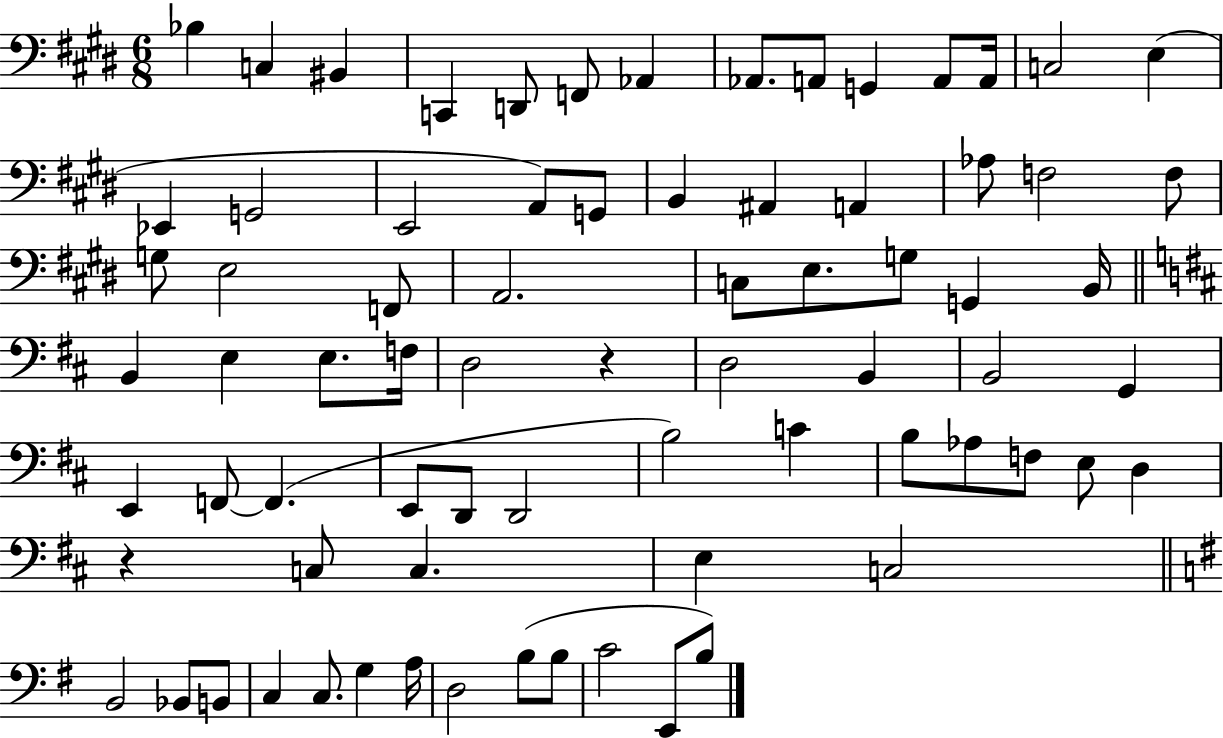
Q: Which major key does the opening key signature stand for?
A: E major